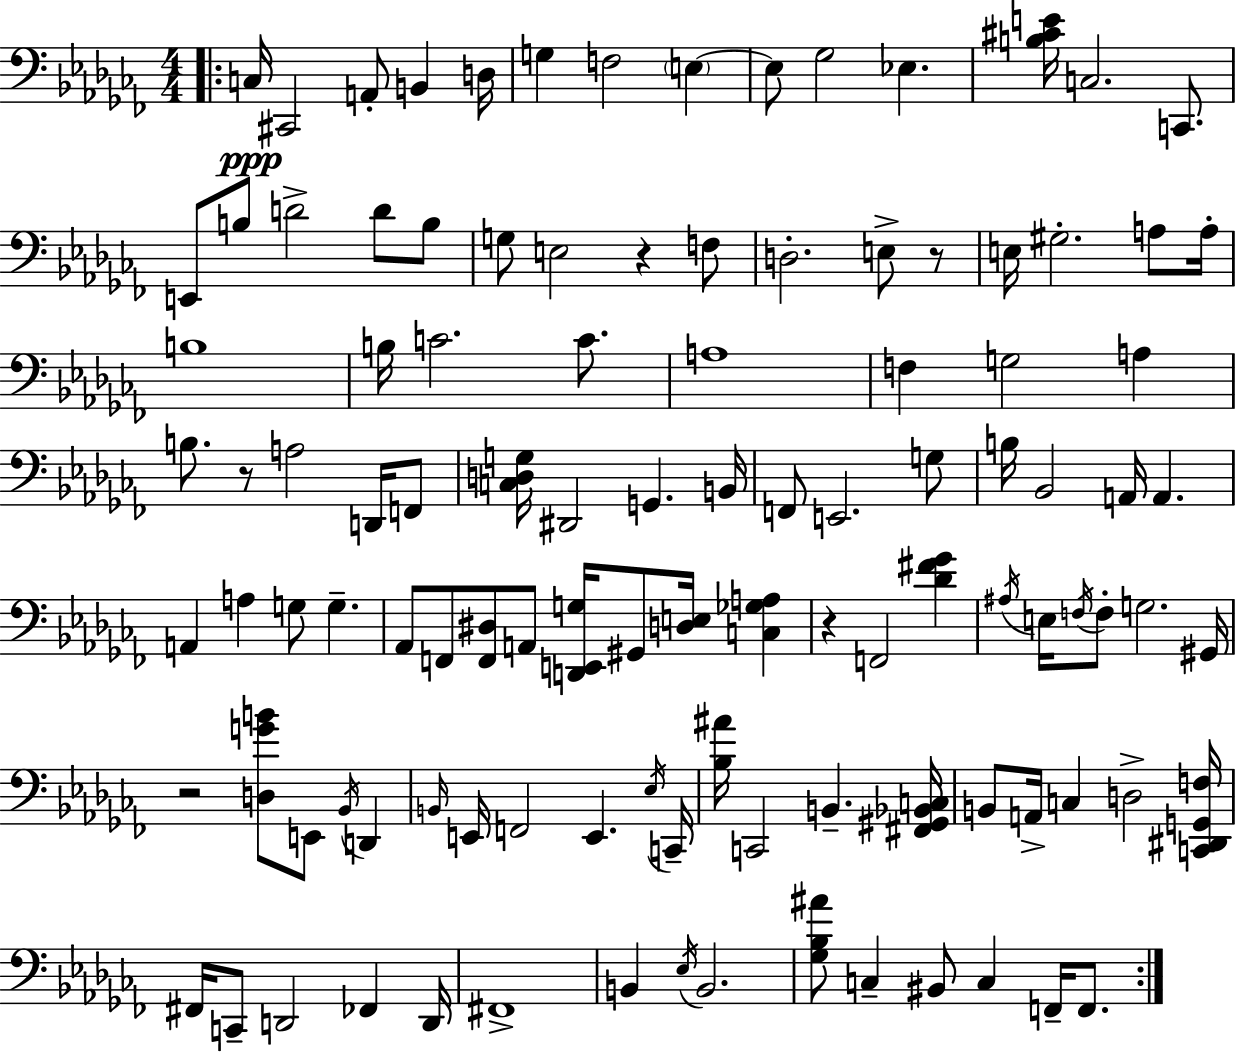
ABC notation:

X:1
T:
M:4/4
L:1/8
K:Abm clef=bass
|: !ppp!=C,/2 ^C,,4 .=A,, =B,,2 =D,/2 | =G,2 =F,4 =E,2- | =E, G,4 _E,3 | [=B,^C=E]/2 =C,6 =C,,3/2 |
=E,, =B, !accent!=D4 =D =B, | =G, =E,4 z2 =F, | .=D,6 !accent!=E, z | =E,/2 .^G,6 =A, .=A,/2 |
=B,8 | =B,/2 =C6 =C3/2 | =A,8 | =F,2 =G,4 =A,2 |
=B,3/2 z =A,4 =D,,/2 =F,, | [=C,=D,=G,]/2 ^D,,4 =G,,3 =B,,/2 | =F,, =E,,6 =G, | =B,/2 _B,,4 =A,,/2 =A,,3 |
=A,,2 =A,2 =G, !tenuto!=G,3 | A,, =F,, [=F,,^D,] =A,, [=D,,=E,,=G,]/2 ^G,, [=D,=E,]/2 [=C,_G,=A,]2 | z2 =F,,4 [D^FG]2 | {/^A,/2} =E,/2 {/=F,/2} .=F, =G,6 ^G,,/2 |
z4 [=D,=G=B] =E,, {/_B,,/2} =D,,2 | {=B,,/2} =E,,/2 =F,,4 =E,,3 {/_E,/2} !tenuto!=C,,/2 | [B,^A]/2 =C,,4 !tenuto!=B,,3 [^F,,^G,,_B,,=C,]/2 | =B,, !accent!=A,,/2 =C,2 !accent!=D,4 [=C,,^D,,=G,,=F,]/2 |
^F,,/2 !tenuto!=C,, =D,,4 _F,,2 =D,,/2 | !accent!^F,,8 | =B,,2 {/E,/2} =B,,6 | [G,B,^A] !tenuto!=C,2 ^B,, =C,2 !tenuto!=F,,/2 =F,,3/2 :|